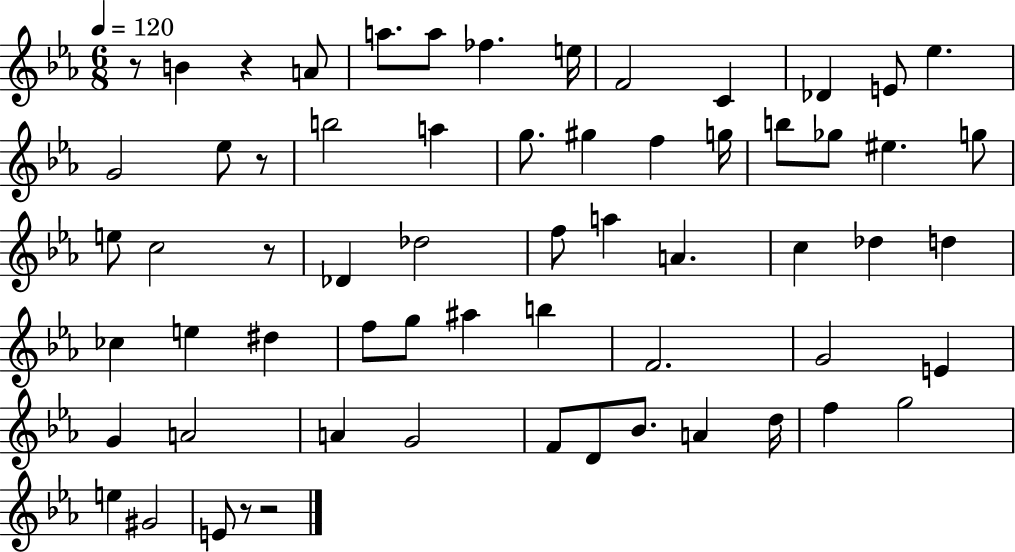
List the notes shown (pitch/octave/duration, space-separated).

R/e B4/q R/q A4/e A5/e. A5/e Fb5/q. E5/s F4/h C4/q Db4/q E4/e Eb5/q. G4/h Eb5/e R/e B5/h A5/q G5/e. G#5/q F5/q G5/s B5/e Gb5/e E#5/q. G5/e E5/e C5/h R/e Db4/q Db5/h F5/e A5/q A4/q. C5/q Db5/q D5/q Cb5/q E5/q D#5/q F5/e G5/e A#5/q B5/q F4/h. G4/h E4/q G4/q A4/h A4/q G4/h F4/e D4/e Bb4/e. A4/q D5/s F5/q G5/h E5/q G#4/h E4/e R/e R/h